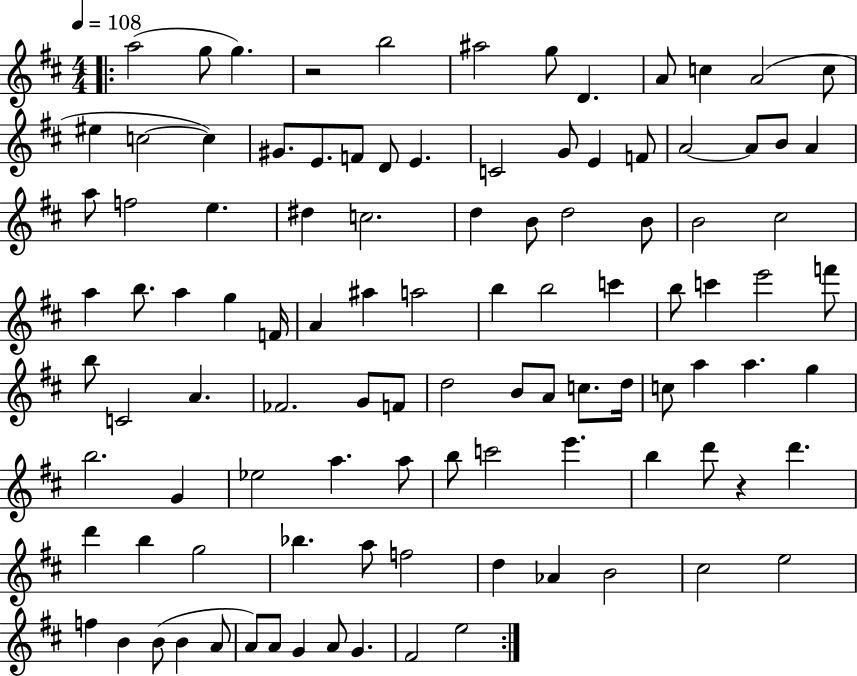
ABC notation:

X:1
T:
M:4/4
L:1/8
Q:1/4=108
K:D
|: (a4 g g3) | z4 b4 | ^a4 g D3 | A =c2 (A4 =c |
^e2 =c4- =c2) | ^G3/2 E3/2 =F D E3 | =C4 G E2 =F | A4- A B A2 |
a =f4 e3 | ^d2 =c6 | d2 B d4 B | B4 c4 |
a2 b3/2 a2 g2 =F/2 | A2 ^a2 =a4 | b2 b4 =c'2 | b =c'2 e'4 =f' |
b =C4 A3 | _F6 G =F | d4 B A =c3/2 d/2 | =c a2 a3 g2 |
b6 G2 | _e4 a3 a | b =c'4 e'3 | b2 d' z2 d'3 |
d'2 b2 g4 | _b3 a =f4 | d2 _A2 B4 | c4 e4 |
=f2 B2 (B B2 A | A) A G2 A G3 | F4 e4 :|